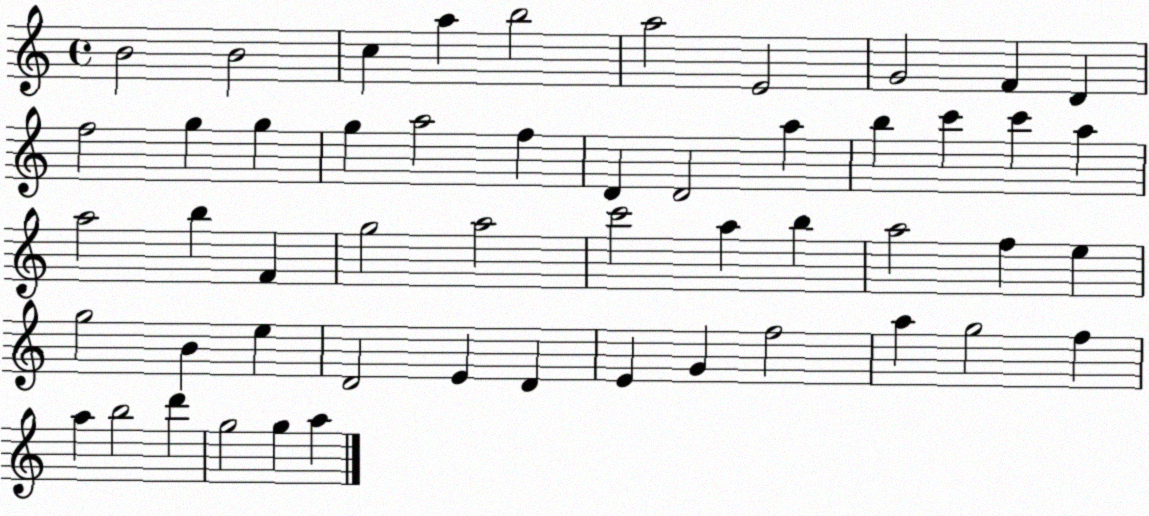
X:1
T:
M:C
L:1/8
K:C
B4 B4 | c2 a2 b4 | a4 E4 | G4 F2 D2 |
f4 g2 g2 | g2 a4 f2 | D2 D4 a2 | b2 c'2 c'2 a2 |
a4 b2 F2 | g4 a4 | c'4 a2 b2 | a4 f2 e2 |
g4 B2 e2 | D4 E2 D2 | E2 G2 f4 | a2 g4 f2 |
a2 b4 d'2 | g4 g2 a2 |]